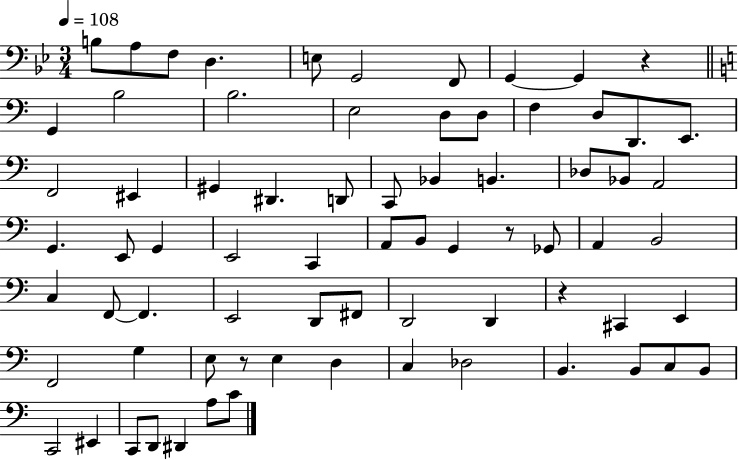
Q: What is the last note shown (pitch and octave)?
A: C4